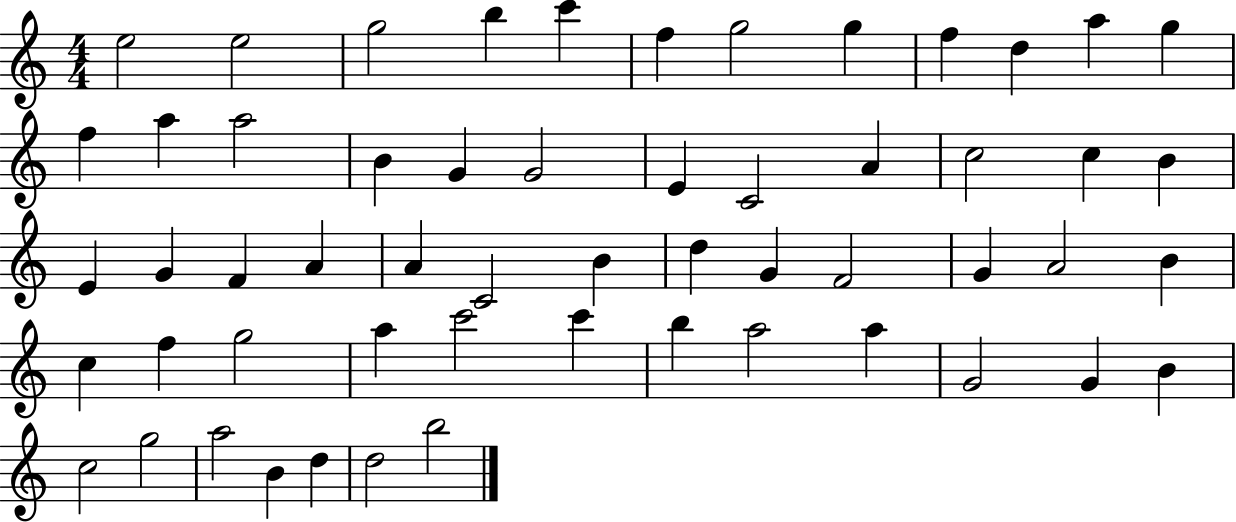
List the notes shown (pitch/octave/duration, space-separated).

E5/h E5/h G5/h B5/q C6/q F5/q G5/h G5/q F5/q D5/q A5/q G5/q F5/q A5/q A5/h B4/q G4/q G4/h E4/q C4/h A4/q C5/h C5/q B4/q E4/q G4/q F4/q A4/q A4/q C4/h B4/q D5/q G4/q F4/h G4/q A4/h B4/q C5/q F5/q G5/h A5/q C6/h C6/q B5/q A5/h A5/q G4/h G4/q B4/q C5/h G5/h A5/h B4/q D5/q D5/h B5/h